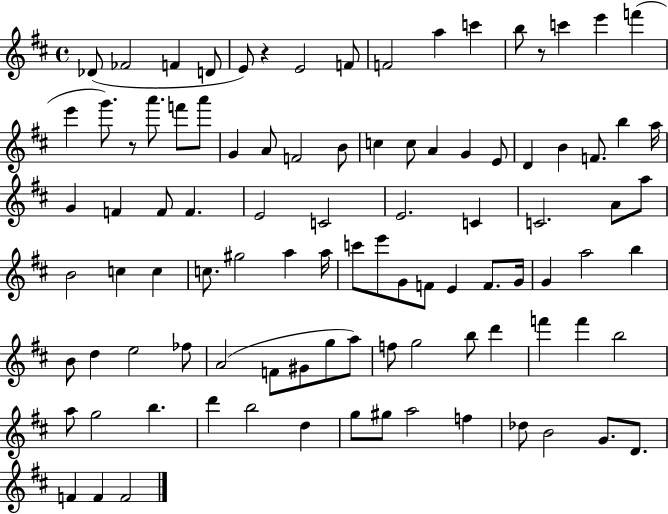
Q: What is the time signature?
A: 4/4